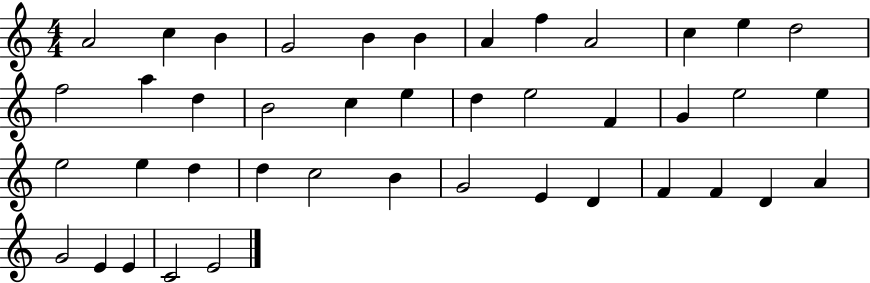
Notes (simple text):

A4/h C5/q B4/q G4/h B4/q B4/q A4/q F5/q A4/h C5/q E5/q D5/h F5/h A5/q D5/q B4/h C5/q E5/q D5/q E5/h F4/q G4/q E5/h E5/q E5/h E5/q D5/q D5/q C5/h B4/q G4/h E4/q D4/q F4/q F4/q D4/q A4/q G4/h E4/q E4/q C4/h E4/h